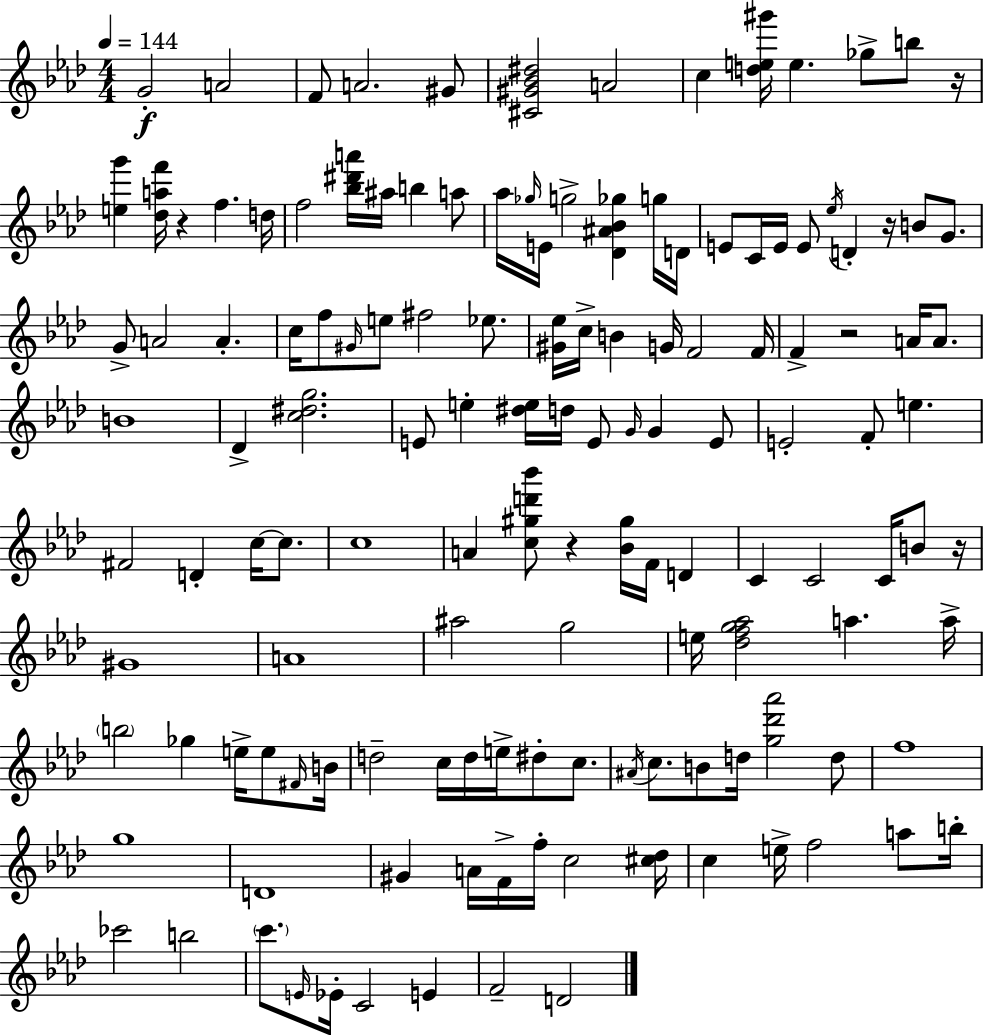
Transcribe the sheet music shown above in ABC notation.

X:1
T:
M:4/4
L:1/8
Q:1/4=144
K:Ab
!f!.G4 =A4 | F =A6 ^G | [^C^GB^d]4 =A4 | c2 [=d=e^g']/2 =e3 !accent!_g =b z/2 |
[=eg']2 [d=af']/2 z2 f3 =d/2 | f4 [b^d'=a']/2 ^a/2 =b2 =a | a/2 {_g/2} =E/2 !accent!=g4 [D^AB_g]2 =g/2 =D/2 | =E C/2 =E/2 =E {/_e/2} .=D2 z/2 =B G3/2 |
!accent!G =A4 .=A3 | c/2 f {^G/2} =e ^f4 _e3/2 | [^Ge]/2 !accent!c/2 =B2 =G/2 F4 F/2 | !accent!F2 z4 =A/2 =A3/2 |
=B8 | !accent!D2 [c^dg]6 | =E .=e2 [^d=e]/2 =d/2 =E {G/2} G2 =E | .=E4 .F =e3 |
^F4 .=D2 c/2- c3/2 | c8 | =A2 [c^g=d'b'] z2 [B^g]/2 F/2 =D2 | C2 C4 C/2 =B z/2 |
^G8 | =A8 | ^a4 g4 | =e/2 [dfga]4 =a3 !accent!=a/2 |
=b4 _g2 !accent!=e/2 =e {^F/2} =B/2 | !tenuto!=d4 c/2 =d/2 !accent!=e/2 .^d c3/2 | {/^A/2} c3/2 =B =d/2 [g_d'_a']4 =d | f8 |
g8 | =D8 | ^G2 =A/2 !accent!F/2 .f/2 c4 [^cd]/2 | c2 !accent!=e/2 f4 =a .=b/2 |
_c'4 =b4 | c'3/2 {=E/2} ._E/2 C4 =E2 | !tenuto!F4 =D4 |]